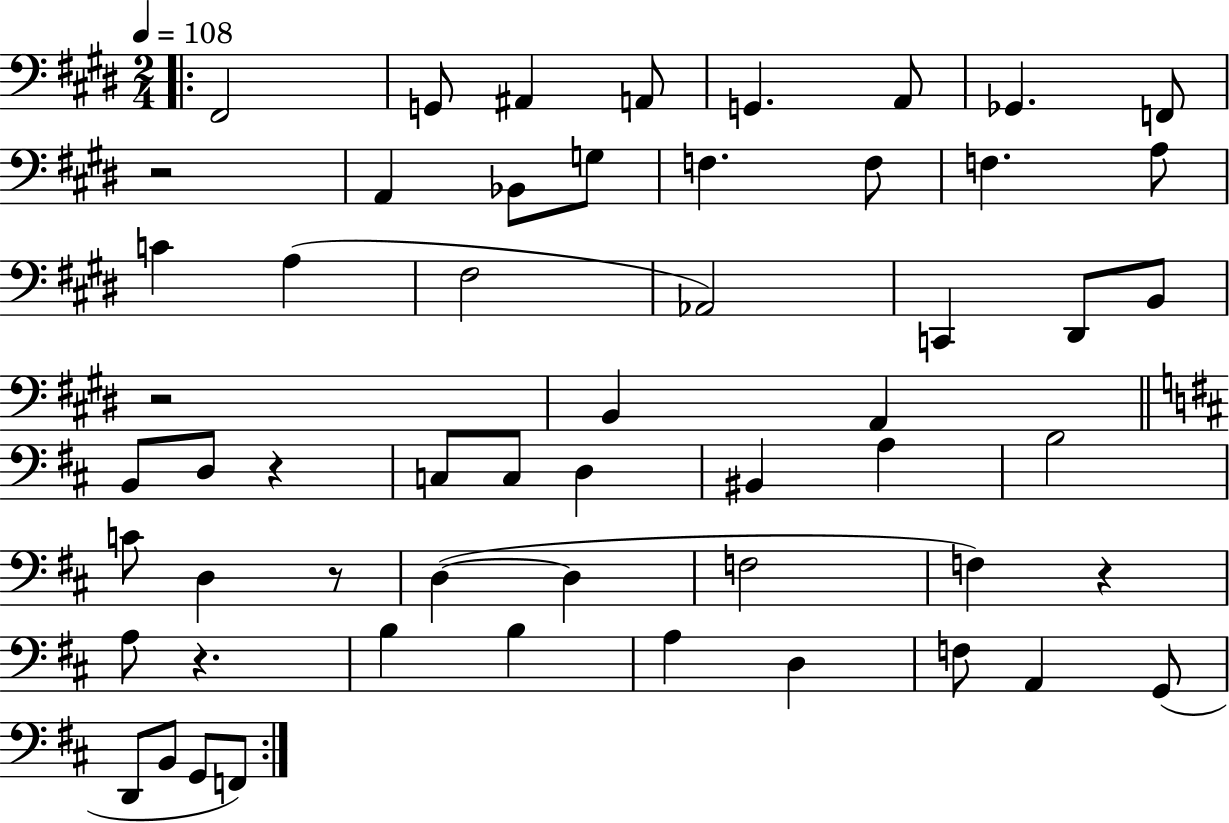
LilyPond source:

{
  \clef bass
  \numericTimeSignature
  \time 2/4
  \key e \major
  \tempo 4 = 108
  \repeat volta 2 { \bar ".|:" fis,2 | g,8 ais,4 a,8 | g,4. a,8 | ges,4. f,8 | \break r2 | a,4 bes,8 g8 | f4. f8 | f4. a8 | \break c'4 a4( | fis2 | aes,2) | c,4 dis,8 b,8 | \break r2 | b,4 a,4 | \bar "||" \break \key d \major b,8 d8 r4 | c8 c8 d4 | bis,4 a4 | b2 | \break c'8 d4 r8 | d4~( d4 | f2 | f4) r4 | \break a8 r4. | b4 b4 | a4 d4 | f8 a,4 g,8( | \break d,8 b,8 g,8 f,8) | }
}